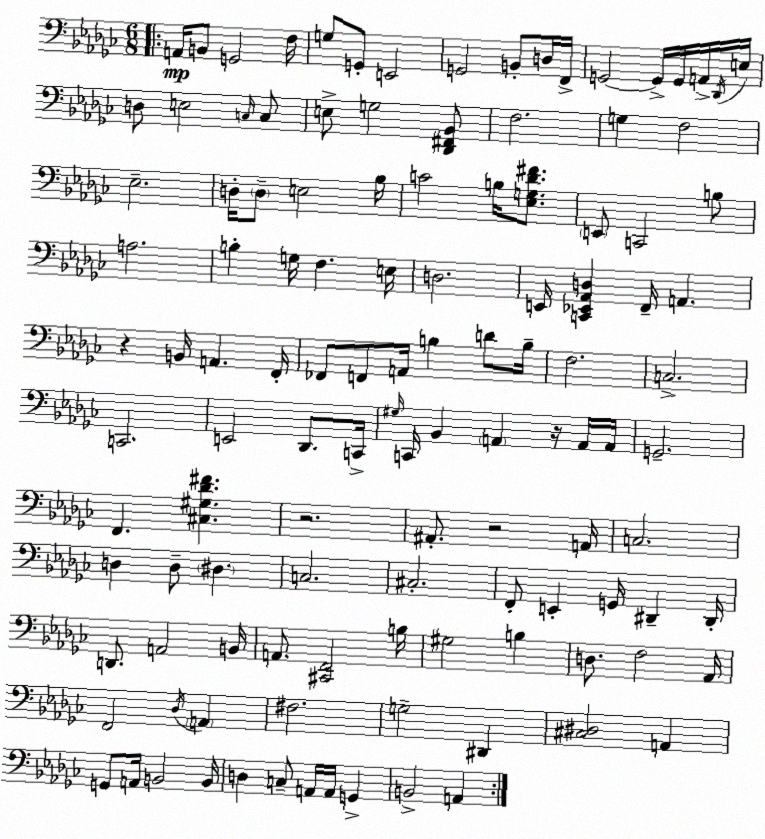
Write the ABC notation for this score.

X:1
T:
M:6/8
L:1/8
K:Ebm clef=bass
|: !mp!=A,,/2 =B,, =G,,4 F,/2 | =G, .=G,, =E,,4 | =G,,4 .=B,, =D,/2 !accent!F,,/2 | =G,,4- !accent!=G,,/2 =G,,/2 !accent!=A,,/2 {/D,,/2} =E,/2 |
=D, =E,4 {=C,/2} =C, | !accent!=E, =G,4 [D,,^F,,B,,] | F,6 | =G,2 F,4 |
!tenuto!E,6 | .=D,/2 !tenuto!=D, =E,4 B,/2 | =C4 =B,/2 [E,=G,D^F]3/2 | =E,, =C,,4 =B, |
=A,6 | .=B,2 =G,/2 F,3 =E,/2 | =D,6 | =E,,/2 [=C,,_E,,A,,=D,]2 !tenuto!F,,/2 =A,,3 |
z2 =B,,/2 =A,,3 .F,,/2 | _F,, =F,, =A,,/2 =B,2 =D !tenuto!=B,/2 | F,6 | !accent!=C,6 |
=C,,6 | =E,,4 D,,3/2 !accent!=C,,/2 | {^G,/2} =C,,/2 B,,2 =A,,2 z/2 =A,,/2 =A,,/2 | !tenuto!=G,,6 |
F,,3 [^C,^G,D^F]3 | z6 | .^A,,3/2 z4 =A,,/2 | =C,6 |
=D,2 !tenuto!=D, ^D,3 | =C,6 | .^C,6 | .F,, .=E,,2 =G,,/2 !tenuto!^D,,2 .^D,,/2 |
=D,,3/2 =A,,4 =B,,/2 | =A,,3/2 [^C,,F,,]4 =B,/2 | ^G,4 =B,2 | =D,3/2 F,4 A,,/2 |
F,,4 {/D,/2} =A,,2 | ^F,6 | !tenuto!=G,4 ^D,,2 | [^C,^D,]4 =A,,2 |
=G,, =A,,/2 =B,,4 =B,,/2 | =D,2 !tenuto!=C, =A,,/2 =A,,/2 !accent!=G,,2 | !accent!=B,,4 =A,,2 :|